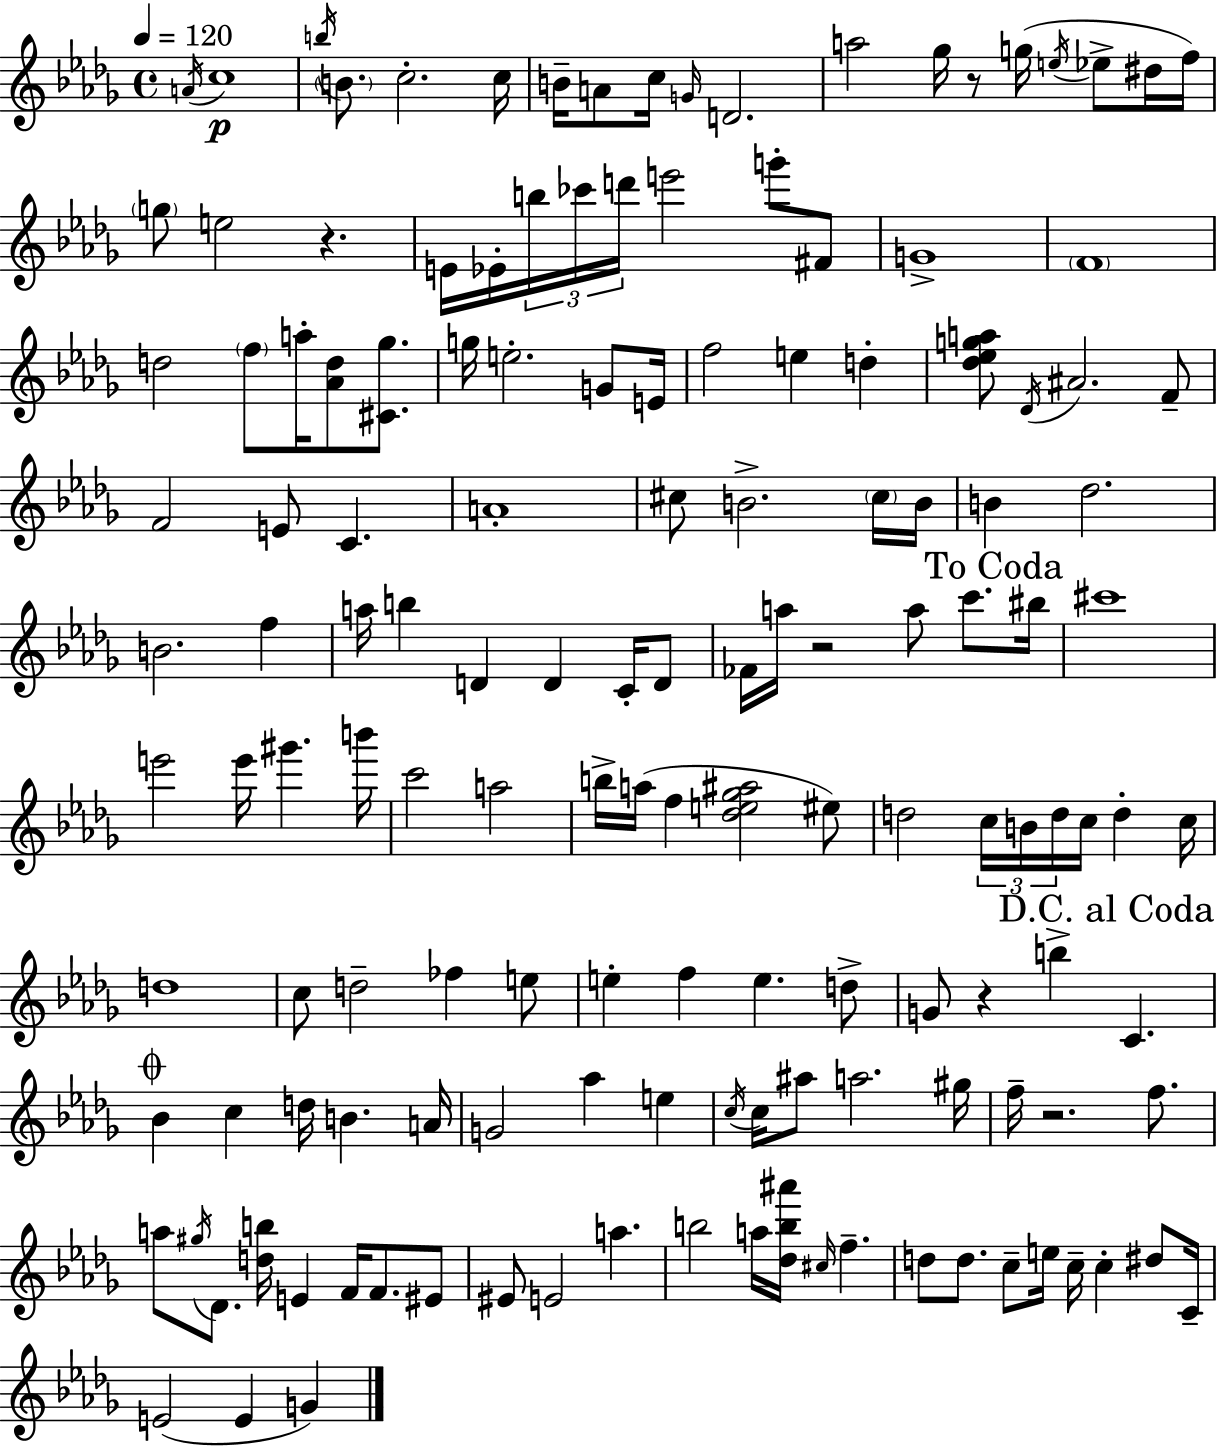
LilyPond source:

{
  \clef treble
  \time 4/4
  \defaultTimeSignature
  \key bes \minor
  \tempo 4 = 120
  \acciaccatura { a'16 }\p c''1 | \acciaccatura { b''16 } \parenthesize b'8. c''2.-. c''16 | b'16-- a'8 c''16 \grace { g'16 } d'2. | a''2 ges''16 r8 g''16( \acciaccatura { e''16 } ees''8-> dis''16 f''16) | \break \parenthesize g''8 e''2 r4. | e'16 ees'16-. \tuplet 3/2 { b''16 ces'''16 d'''16 } e'''2 g'''8-. fis'8 | g'1-> | \parenthesize f'1 | \break d''2 \parenthesize f''8 a''16-. <aes' d''>8 <cis' ges''>8. | g''16 e''2.-. g'8 e'16 | f''2 e''4 d''4-. | <des'' ees'' g'' a''>8 \acciaccatura { des'16 } ais'2. f'8-- | \break f'2 e'8 c'4. | a'1-. | cis''8 b'2.-> \parenthesize cis''16 b'16 | b'4 des''2. | \break b'2. f''4 | a''16 b''4 d'4 d'4 c'16-. d'8 | fes'16 a''16 r2 a''8 c'''8. bis''16 | \once \override Score.RehearsalMark.break-visibility = #begin-of-line-invisible \once \override Score.RehearsalMark.self-alignment-X = #RIGHT \mark "To Coda" cis'''1 | \break e'''2 e'''16 gis'''4. b'''16 | c'''2 a''2 | b''16-> a''16( f''4 <des'' e'' ges'' ais''>2 eis''8) | d''2 \tuplet 3/2 { c''16 b'16 d''16 } c''16 d''4-. c''16 | \break d''1 | c''8 d''2-- fes''4 e''8 | e''4-. f''4 e''4. d''8-> | g'8 r4 b''4-> c'4. | \break \once \override Score.RehearsalMark.break-visibility = #begin-of-line-invisible \once \override Score.RehearsalMark.self-alignment-X = #RIGHT \mark "D.C. al Coda" <>^\markup { \musicglyph "scripts.coda" } bes'4 c''4 d''16 b'4. a'16 | g'2 aes''4 e''4 | \acciaccatura { c''16 } c''16 ais''8 a''2. gis''16 | f''16-- r2. f''8. | \break a''8 \acciaccatura { gis''16 } des'8. <d'' b''>16 e'4 f'16 f'8. eis'8 | eis'8 e'2 a''4. | b''2 a''16 <des'' b'' ais'''>16 \grace { cis''16 } f''4.-- | d''8 d''8. c''8-- e''16 c''16-- c''4-. dis''8 c'16-- | \break e'2( e'4 g'4) | \bar "|."
}